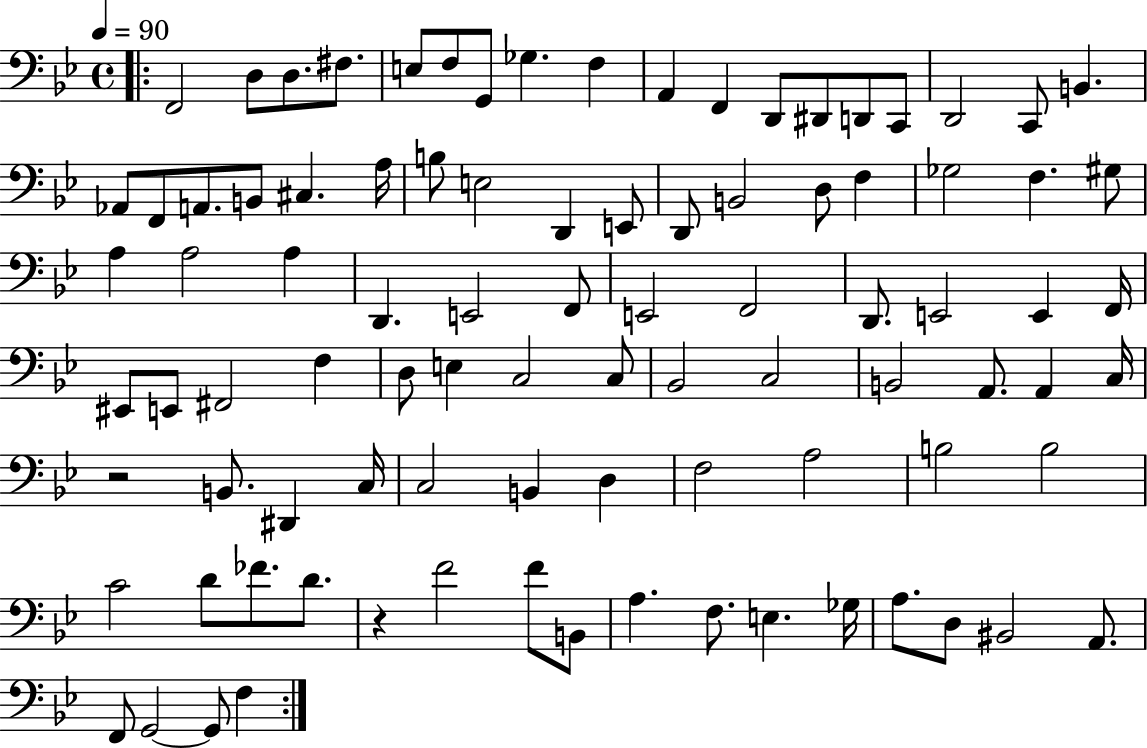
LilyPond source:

{
  \clef bass
  \time 4/4
  \defaultTimeSignature
  \key bes \major
  \tempo 4 = 90
  \repeat volta 2 { \bar ".|:" f,2 d8 d8. fis8. | e8 f8 g,8 ges4. f4 | a,4 f,4 d,8 dis,8 d,8 c,8 | d,2 c,8 b,4. | \break aes,8 f,8 a,8. b,8 cis4. a16 | b8 e2 d,4 e,8 | d,8 b,2 d8 f4 | ges2 f4. gis8 | \break a4 a2 a4 | d,4. e,2 f,8 | e,2 f,2 | d,8. e,2 e,4 f,16 | \break eis,8 e,8 fis,2 f4 | d8 e4 c2 c8 | bes,2 c2 | b,2 a,8. a,4 c16 | \break r2 b,8. dis,4 c16 | c2 b,4 d4 | f2 a2 | b2 b2 | \break c'2 d'8 fes'8. d'8. | r4 f'2 f'8 b,8 | a4. f8. e4. ges16 | a8. d8 bis,2 a,8. | \break f,8 g,2~ g,8 f4 | }
}